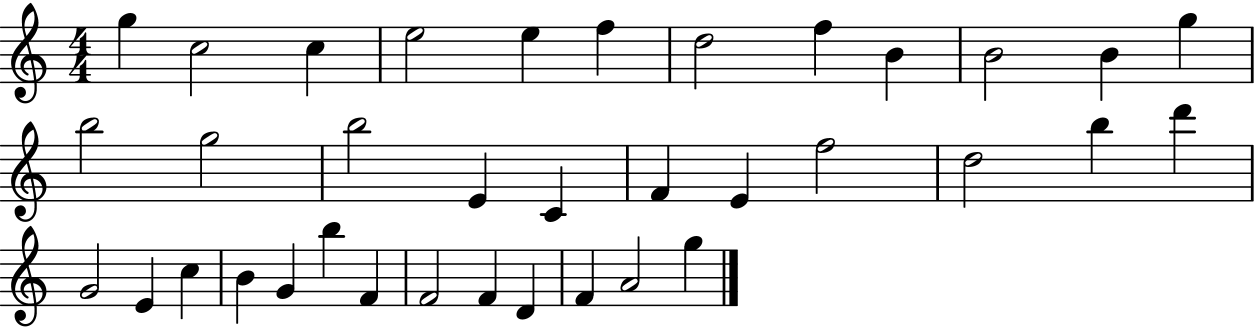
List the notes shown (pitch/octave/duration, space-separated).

G5/q C5/h C5/q E5/h E5/q F5/q D5/h F5/q B4/q B4/h B4/q G5/q B5/h G5/h B5/h E4/q C4/q F4/q E4/q F5/h D5/h B5/q D6/q G4/h E4/q C5/q B4/q G4/q B5/q F4/q F4/h F4/q D4/q F4/q A4/h G5/q